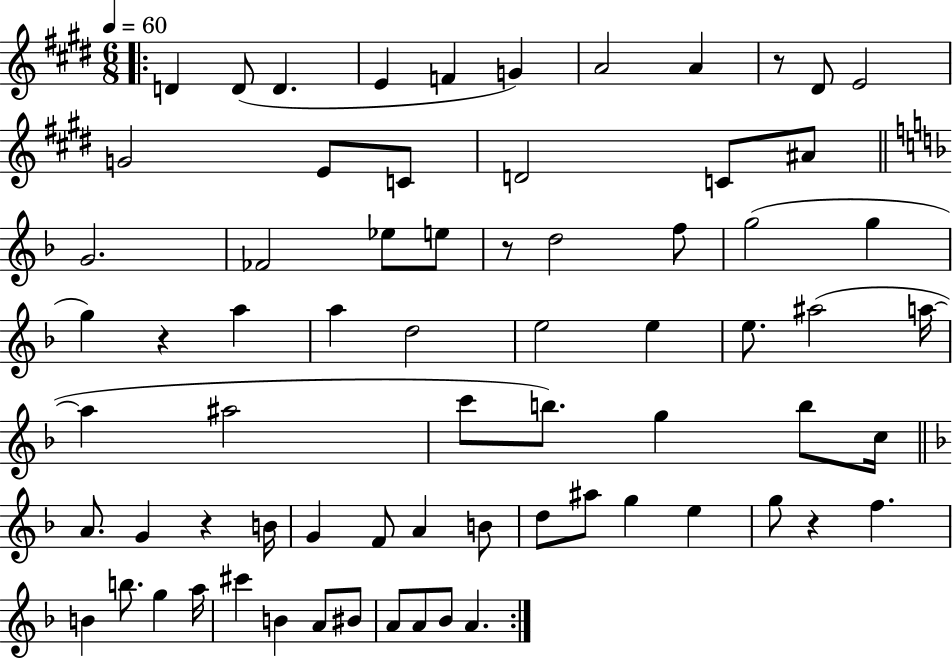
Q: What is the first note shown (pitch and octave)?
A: D4